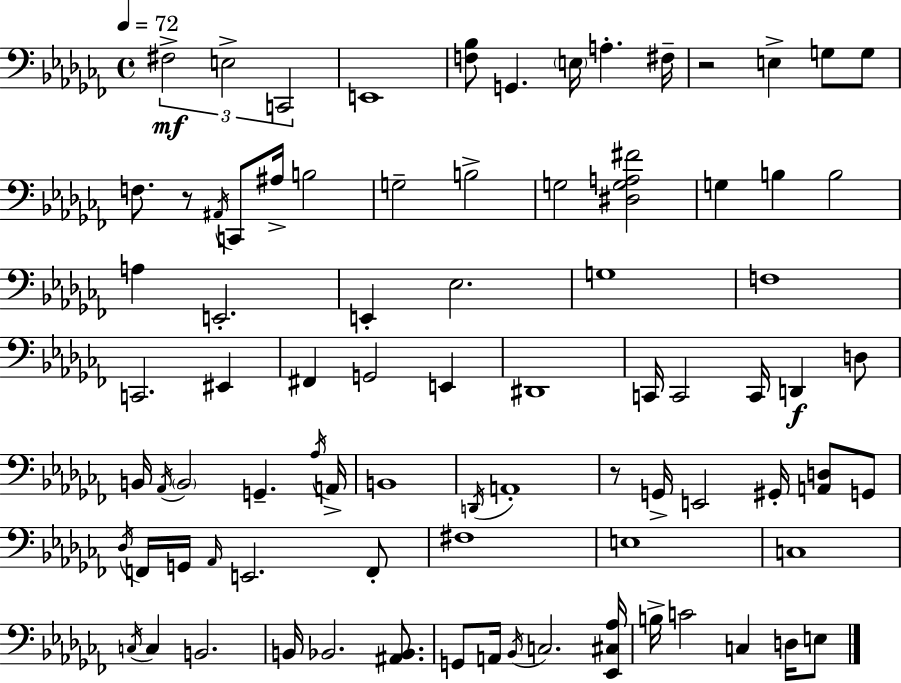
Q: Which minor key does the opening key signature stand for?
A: Ab minor